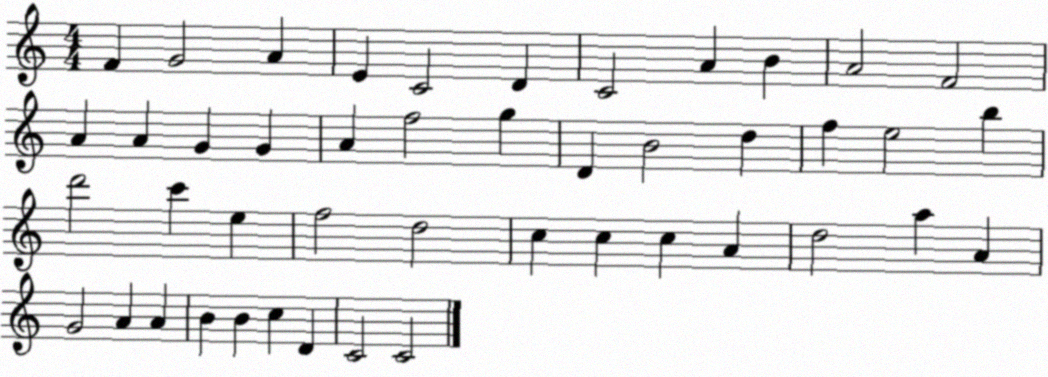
X:1
T:
M:4/4
L:1/8
K:C
F2 G4 A2 | E2 C4 D2 | C4 A2 B2 | A4 F4 |
A2 A2 G2 G2 | A2 f4 g2 | D2 B4 d2 | f2 e4 b2 |
d'4 c'2 e2 | f4 d4 | c2 c2 c2 A2 | d4 a2 A2 |
G4 A2 A2 | B2 B2 c2 D2 | C4 C4 |]